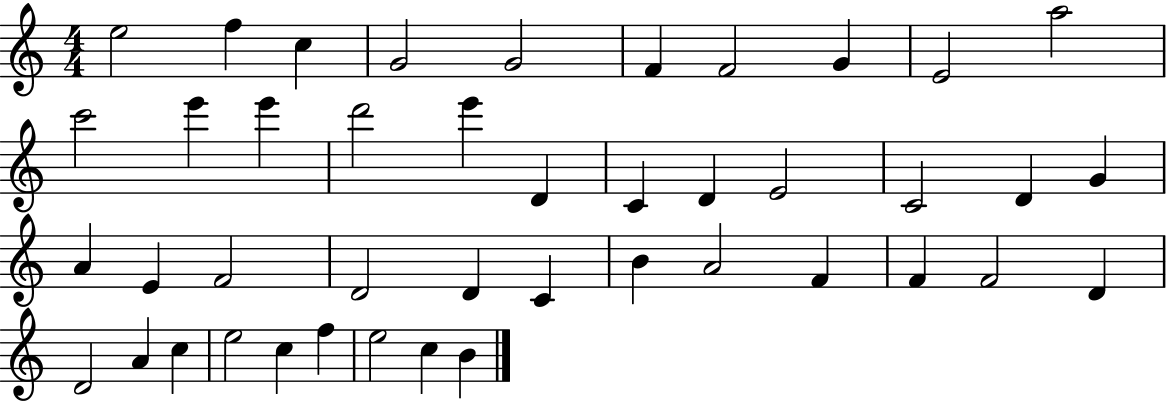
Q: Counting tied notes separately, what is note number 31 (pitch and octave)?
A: F4